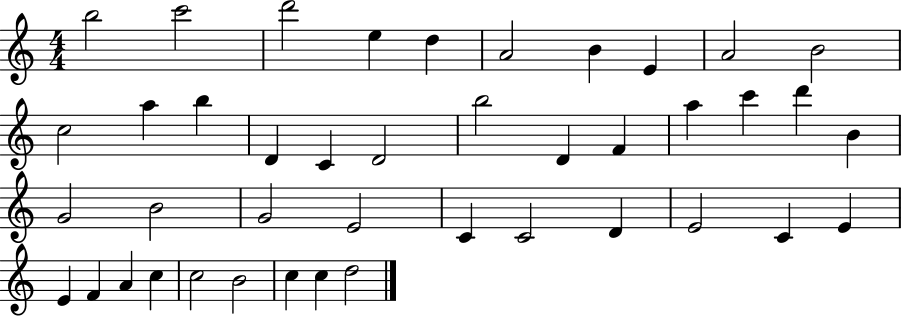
X:1
T:
M:4/4
L:1/8
K:C
b4 c'4 | d'4 e2 d2 | A4 B2 E2 | A4 B4 |
c4 a2 b2 | D2 C2 D4 | b4 D2 F2 | a2 c'2 d'2 B2 |
G4 B4 | G4 E4 | C2 C4 D2 | E4 C2 E2 |
E2 F2 A2 c2 | c4 B4 | c2 c2 d4 |]